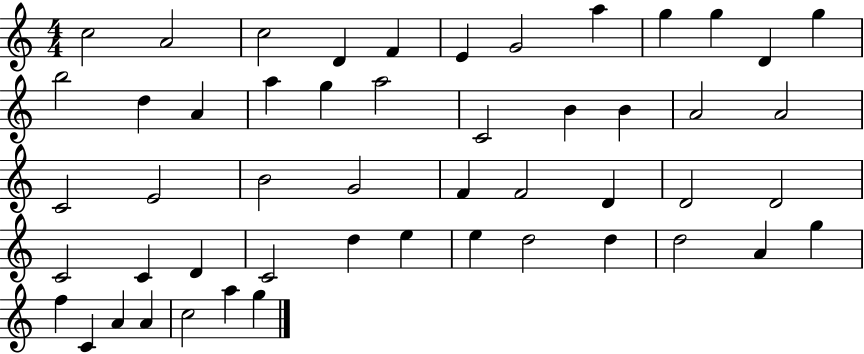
X:1
T:
M:4/4
L:1/8
K:C
c4 A4 | c4 D2 F2 | E2 G4 a2 | g2 g2 D2 g2 |
b4 d2 A2 | a2 g2 a4 | C4 B2 B2 | A4 A4 |
C4 E4 | B4 G4 | F2 F4 D2 | D4 D4 |
C4 C2 D2 | C4 d2 e2 | e2 d4 d2 | d4 A2 g2 |
f2 C2 A2 A2 | c4 a2 g2 |]